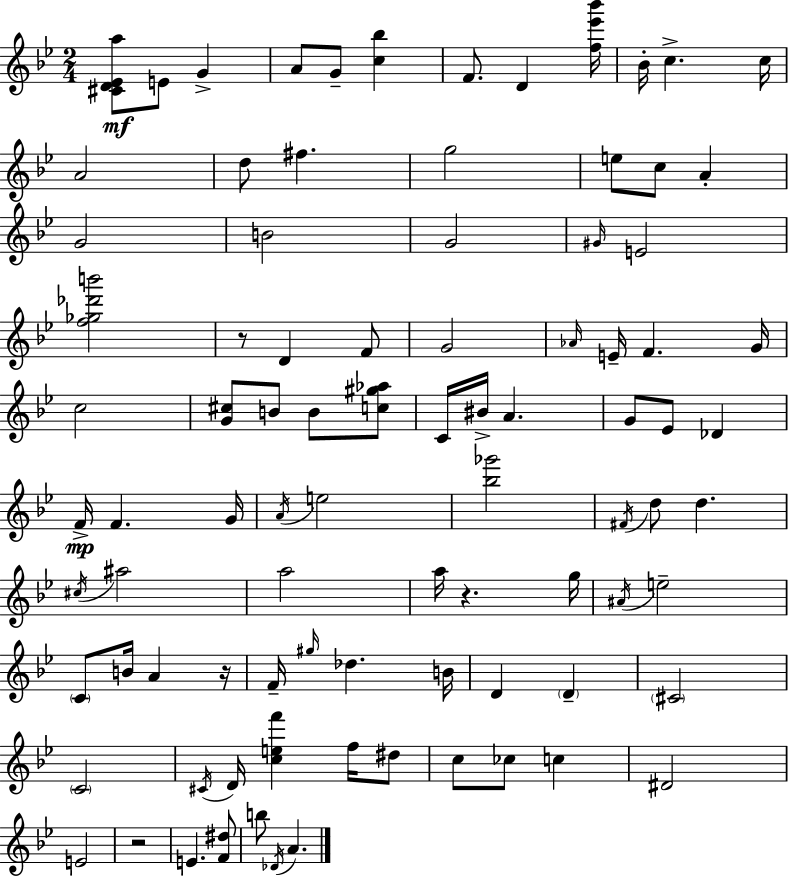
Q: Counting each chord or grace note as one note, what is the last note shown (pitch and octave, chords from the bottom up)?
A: A4